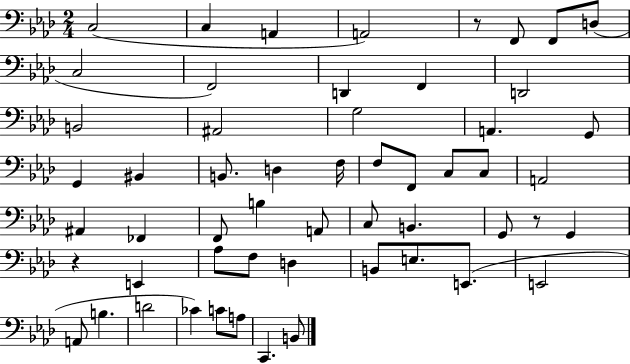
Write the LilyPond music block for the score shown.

{
  \clef bass
  \numericTimeSignature
  \time 2/4
  \key aes \major
  c2( | c4 a,4 | a,2) | r8 f,8 f,8 d8( | \break c2 | f,2) | d,4 f,4 | d,2 | \break b,2 | ais,2 | g2 | a,4. g,8 | \break g,4 bis,4 | b,8. d4 f16 | f8 f,8 c8 c8 | a,2 | \break ais,4 fes,4 | f,8 b4 a,8 | c8 b,4. | g,8 r8 g,4 | \break r4 e,4 | aes8 f8 d4 | b,8 e8. e,8.( | e,2 | \break a,8 b4. | d'2 | ces'4) c'8 a8 | c,4. b,8 | \break \bar "|."
}